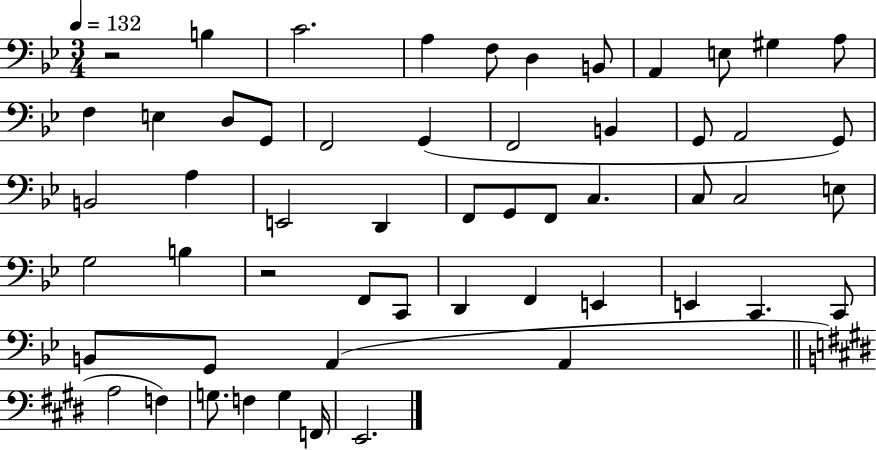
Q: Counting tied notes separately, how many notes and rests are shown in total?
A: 55